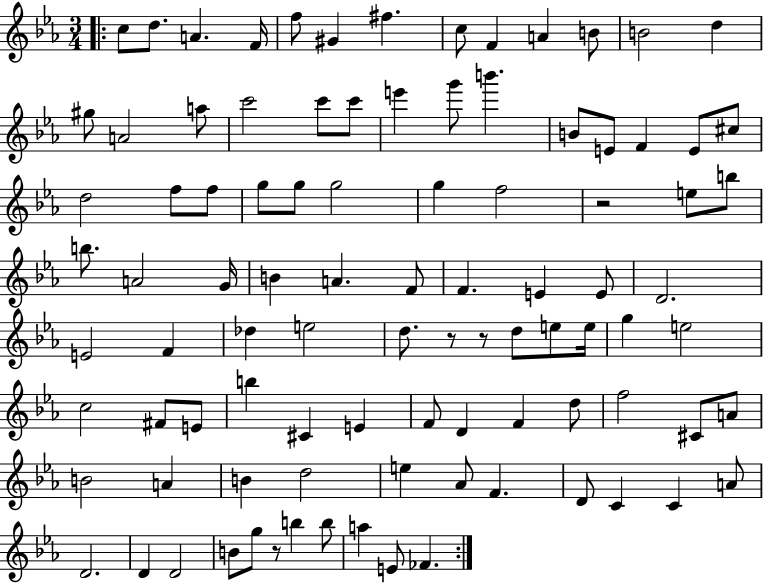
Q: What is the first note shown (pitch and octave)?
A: C5